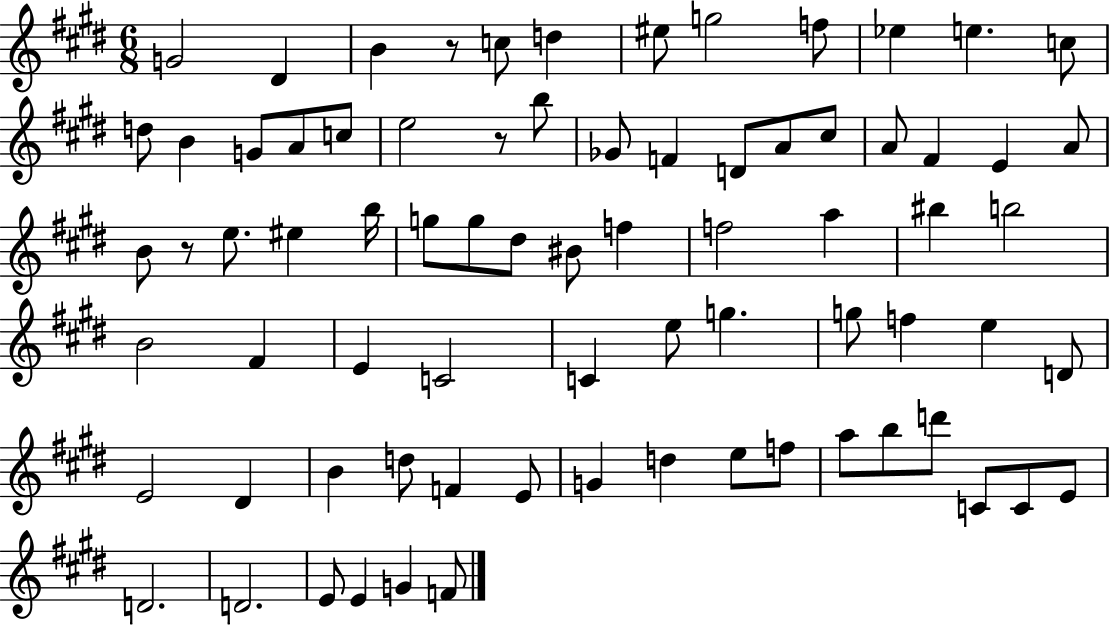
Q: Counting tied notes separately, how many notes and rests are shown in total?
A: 76